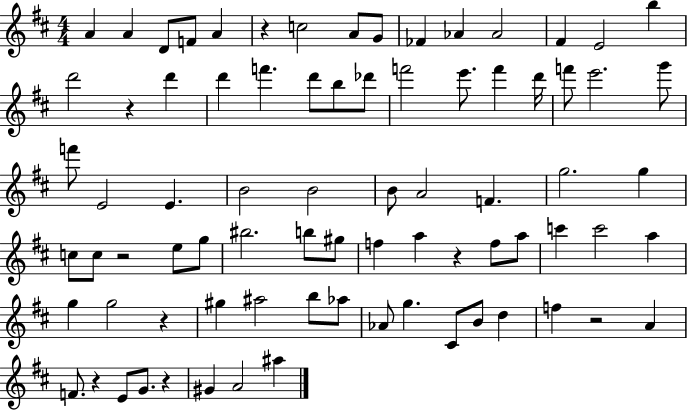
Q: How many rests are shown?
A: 8